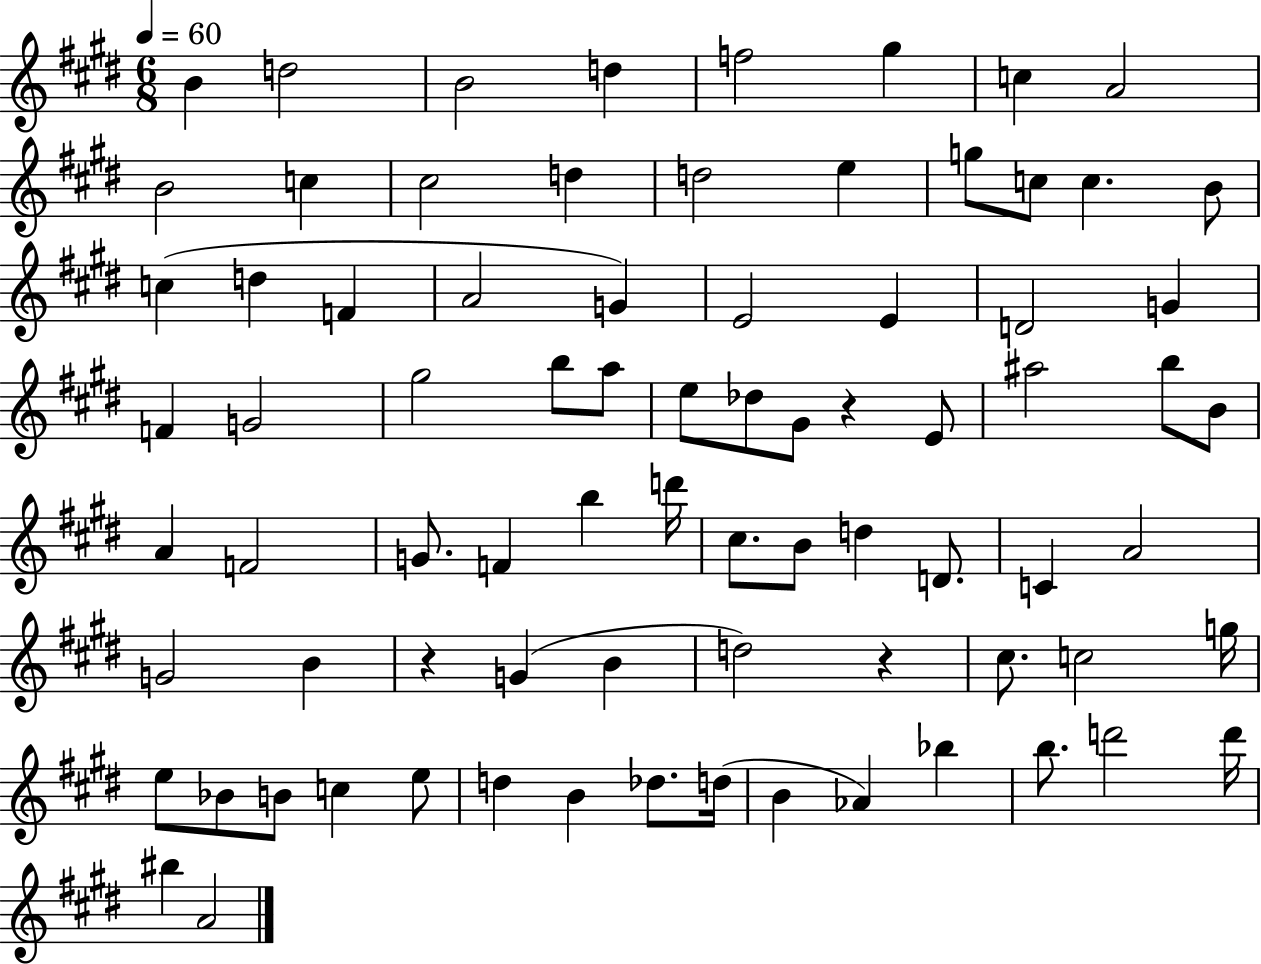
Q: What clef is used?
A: treble